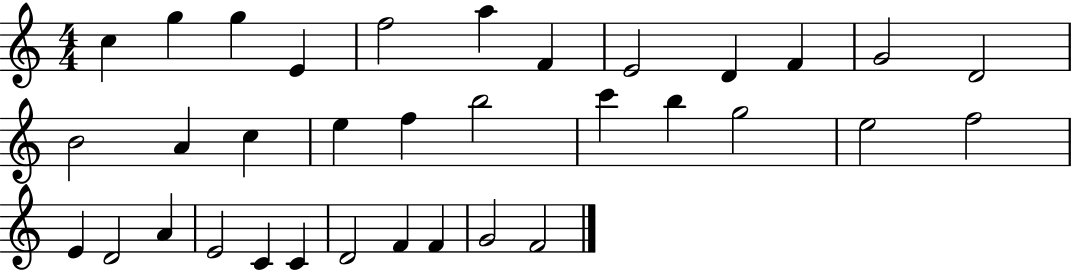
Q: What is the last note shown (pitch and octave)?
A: F4